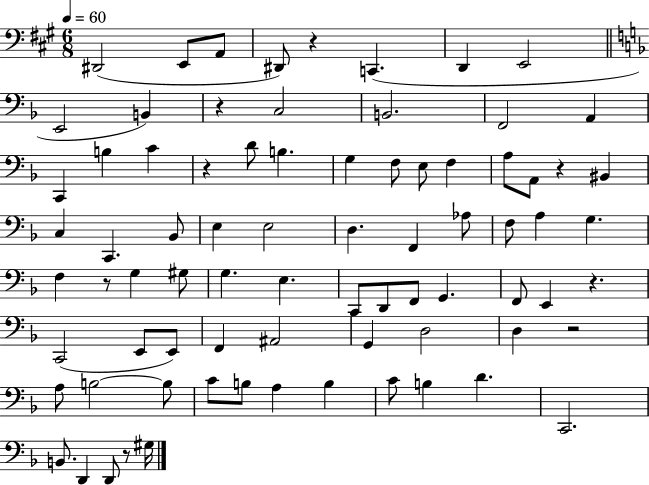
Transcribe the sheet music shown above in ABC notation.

X:1
T:
M:6/8
L:1/8
Q:1/4=60
K:A clef=bass
(^D,,4 E,, A,, | ^D,,) z2 (=C,,3 | D,,2 E,,4 ||
K:F clef=bass
E,,4 =B,,2) | z2 C,4 | =B,,6 | F,,4 A,,2 |
C,,2 =B,2 C2 | z2 D =B,3 | G,2 F, E, F,2 | A, A,, z2 ^B,,2 |
C,2 C,,3 B,, | E,2 E,4 | D,3 F,,2 _A, | F, A,2 G,3 |
F,2 z G,2 ^G, | G,3 E,3 | C,, D,, F,, G,,3 | F,, E,,2 z3 |
(C,,4 E,, E,,) | F,,2 ^A,,4 | G,,2 D,4 | D,2 z4 |
A, =B,4- =B, | C =B, A,2 =B,2 | C =B,2 D3 | C,,6 |
=B,,3/2 D,,2 D,, z ^G,/2 |]